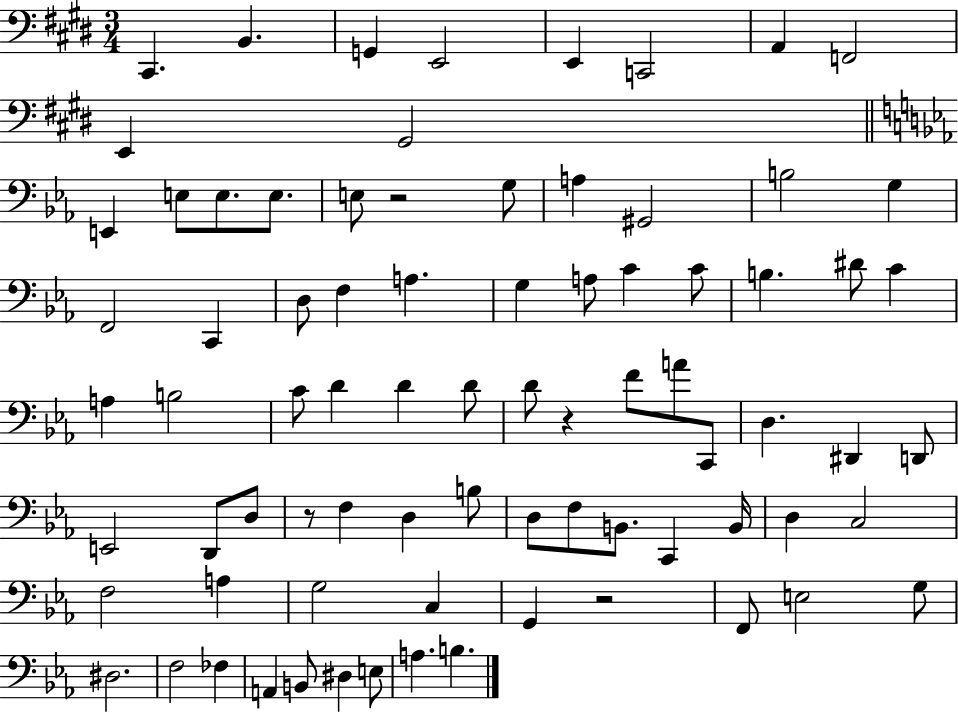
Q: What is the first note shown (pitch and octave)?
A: C#2